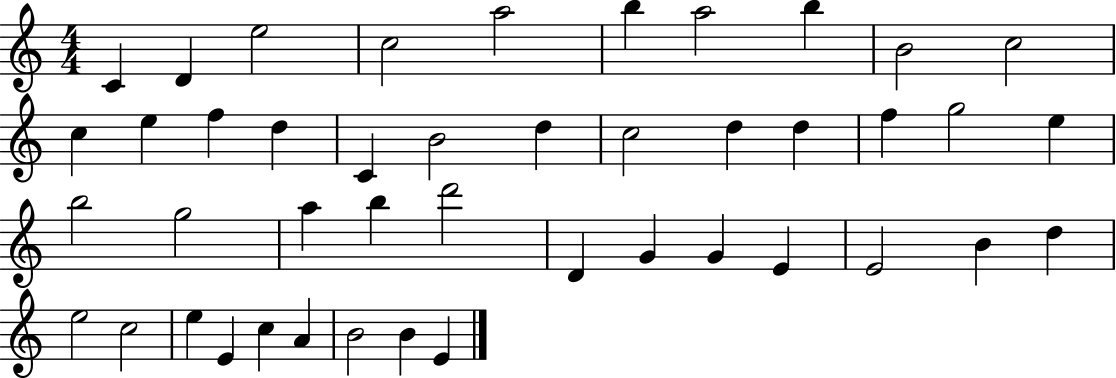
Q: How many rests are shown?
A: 0